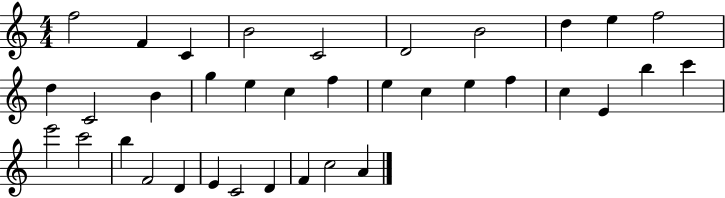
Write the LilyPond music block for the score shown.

{
  \clef treble
  \numericTimeSignature
  \time 4/4
  \key c \major
  f''2 f'4 c'4 | b'2 c'2 | d'2 b'2 | d''4 e''4 f''2 | \break d''4 c'2 b'4 | g''4 e''4 c''4 f''4 | e''4 c''4 e''4 f''4 | c''4 e'4 b''4 c'''4 | \break e'''2 c'''2 | b''4 f'2 d'4 | e'4 c'2 d'4 | f'4 c''2 a'4 | \break \bar "|."
}